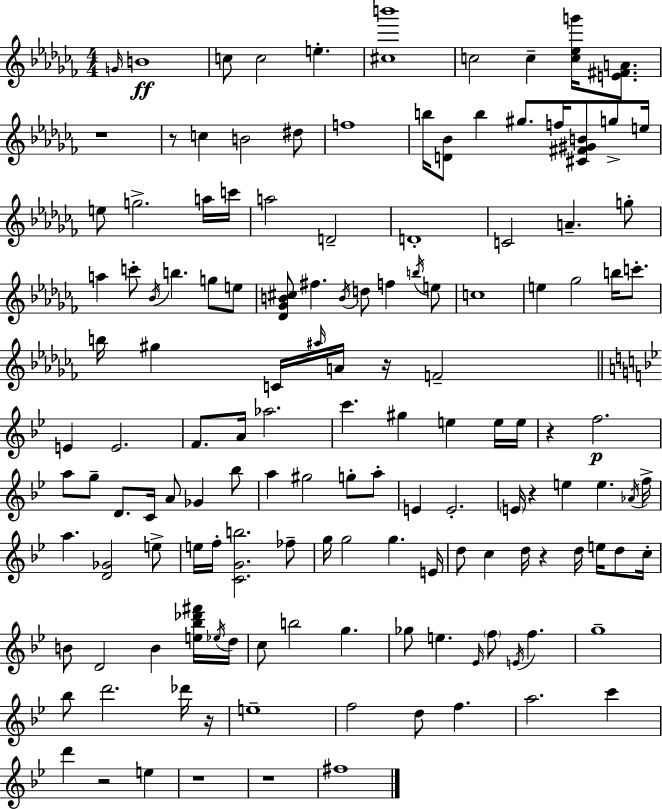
{G4/s} B4/w C5/e C5/h E5/q. [C#5,B6]/w C5/h C5/q [C5,Eb5,G6]/s [E4,F#4,A4]/e. R/w R/e C5/q B4/h D#5/e F5/w B5/s [D4,Bb4]/e B5/q G#5/e. F5/s [C#4,F#4,G#4,B4]/e G5/e E5/s E5/e G5/h. A5/s C6/s A5/h D4/h D4/w C4/h A4/q. G5/e A5/q C6/e {Bb4/s} B5/q. G5/e E5/e [Db4,Gb4,B4,C#5]/e F#5/q. {B4/s} D5/e F5/q {B5/s} E5/e C5/w E5/q Gb5/h B5/s C6/e. B5/s G#5/q C4/s {A#5/s} A4/s R/s F4/h E4/q E4/h. F4/e. A4/s Ab5/h. C6/q. G#5/q E5/q E5/s E5/s R/q F5/h. A5/e G5/e D4/e. C4/s A4/e Gb4/q Bb5/e A5/q G#5/h G5/e A5/e E4/q E4/h. E4/s R/q E5/q E5/q. {Ab4/s} F5/s A5/q. [D4,Gb4]/h E5/e E5/s F5/s [C4,G4,B5]/h. Fb5/e G5/s G5/h G5/q. E4/s D5/e C5/q D5/s R/q D5/s E5/s D5/e C5/s B4/e D4/h B4/q [E5,Bb5,Db6,F#6]/s {Eb5/s} D5/s C5/e B5/h G5/q. Gb5/e E5/q. {Eb4/s} F5/e {E4/s} F5/q. G5/w Bb5/e D6/h. Db6/s R/s E5/w F5/h D5/e F5/q. A5/h. C6/q D6/q R/h E5/q R/w R/w F#5/w